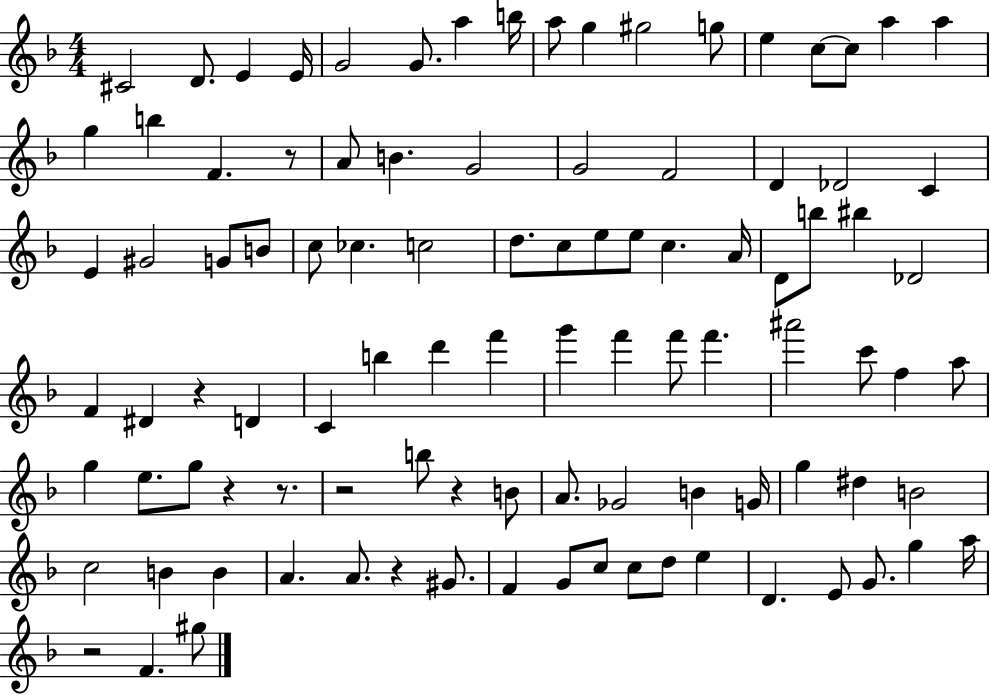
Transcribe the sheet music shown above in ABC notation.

X:1
T:
M:4/4
L:1/8
K:F
^C4 D3/2 E2 E/2 | G4 G3/2 a2 =b/2 | a g2 ^g4 =g | e2 c- c a2 a2 |
g2 =b2 F3 z | A =B3 G4 | G4 F4 | D2 _D4 C2 |
E2 ^G4 =G =B | c _c3 =c4 | d3/2 c e e c3 A/2 | D =b ^b2 _D4 |
F2 ^D2 z2 =D2 | C2 =b2 d'2 f'2 | g'2 f'2 f' f'3 | ^a'4 c' f2 =a |
g2 e3/2 g z2 z3/2 | z4 =b z2 =B | A3/2 _G4 =B2 =G/2 | g2 ^d2 =B4 |
c4 =B2 =B2 | A3 A3/2 z2 ^G3/2 | F2 G c c d e2 | D3 E G3/2 g2 a/2 |
z4 F3 ^g |]